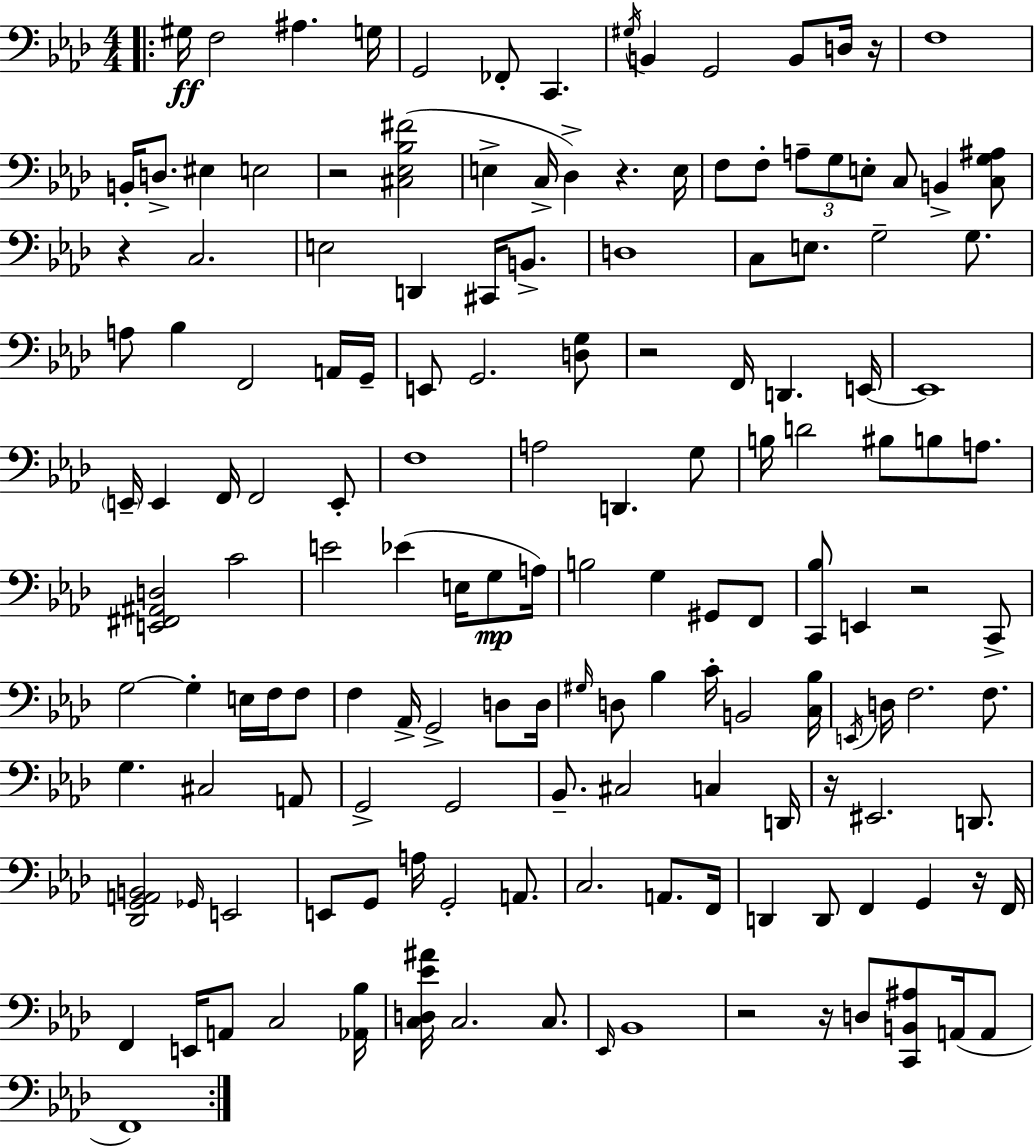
{
  \clef bass
  \numericTimeSignature
  \time 4/4
  \key aes \major
  \repeat volta 2 { \bar ".|:" gis16\ff f2 ais4. g16 | g,2 fes,8-. c,4. | \acciaccatura { gis16 } b,4 g,2 b,8 d16 r16 | f1 | \break b,16-. d8.-> eis4 e2 | r2 <cis ees bes fis'>2( | e4-> c16-> des4->) r4. e16 | f8 f8-. \tuplet 3/2 { a8-- g8 e8-. } c8 b,4-> <c g ais>8 | \break r4 c2. | e2 d,4 cis,16 b,8.-> | d1 | c8 e8. g2-- g8. | \break a8 bes4 f,2 a,16 g,16-- | e,8 g,2. <d g>8 | r2 f,16 d,4. e,16~ | e,1 | \break \parenthesize e,16-- e,4 f,16 f,2 e,8-. | f1 | a2 d,4. g8 | b16 d'2 bis8 b8 a8. | \break <e, fis, ais, d>2 c'2 | e'2 ees'4( e16 g8\mp a16) | b2 g4 gis,8 f,8 | <c, bes>8 e,4 r2 c,8-> | \break g2~ g4-. e16 f16 f8 | f4 aes,16-> g,2-> d8 d16 | \grace { gis16 } d8 bes4 c'16-. b,2 <c bes>16 | \acciaccatura { e,16 } d16 f2. f8. | \break g4. cis2 a,8 | g,2-> g,2 | bes,8.-- cis2 c4 d,16 | r16 eis,2. d,8. | \break <des, g, a, b,>2 \grace { ges,16 } e,2 | e,8 g,8 a16 g,2-. a,8. | c2. a,8. f,16 | d,4 d,8 f,4 g,4 r16 f,16 | \break f,4 e,16 a,8 c2 <aes, bes>16 | <c d ees' ais'>16 c2. c8. | \grace { ees,16 } bes,1 | r2 r16 d8 <c, b, ais>8 a,16( a,8 | \break f,1) | }
}